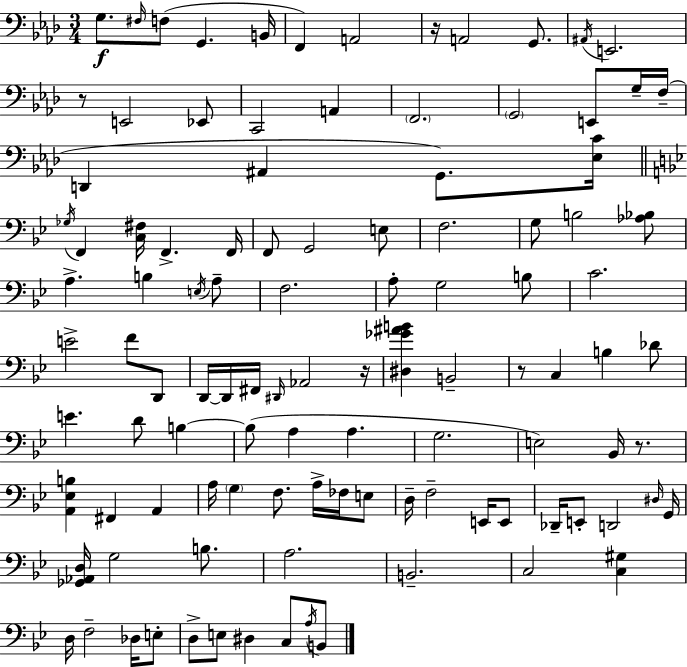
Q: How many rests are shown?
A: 5